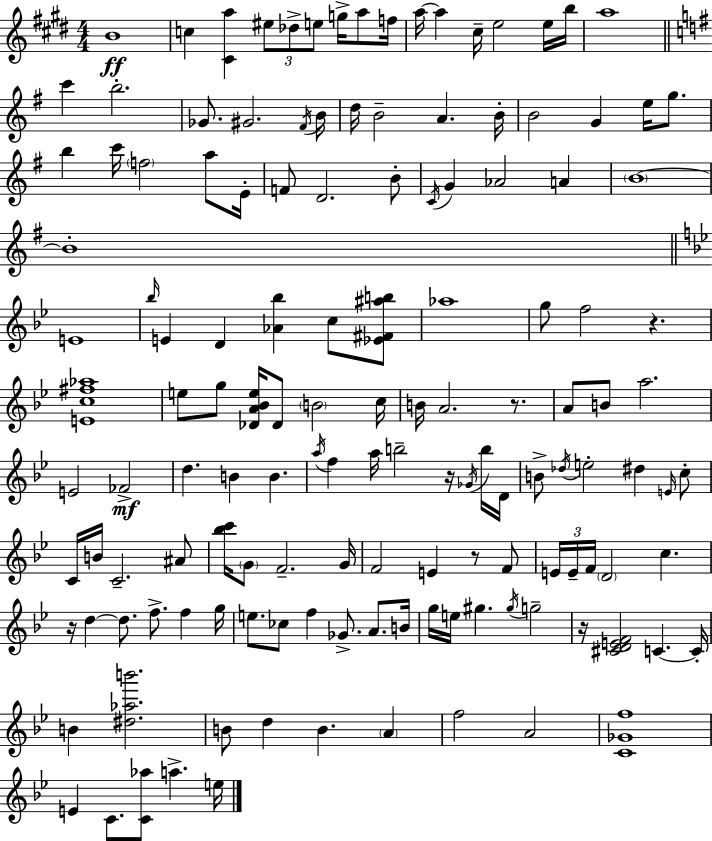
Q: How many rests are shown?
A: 6